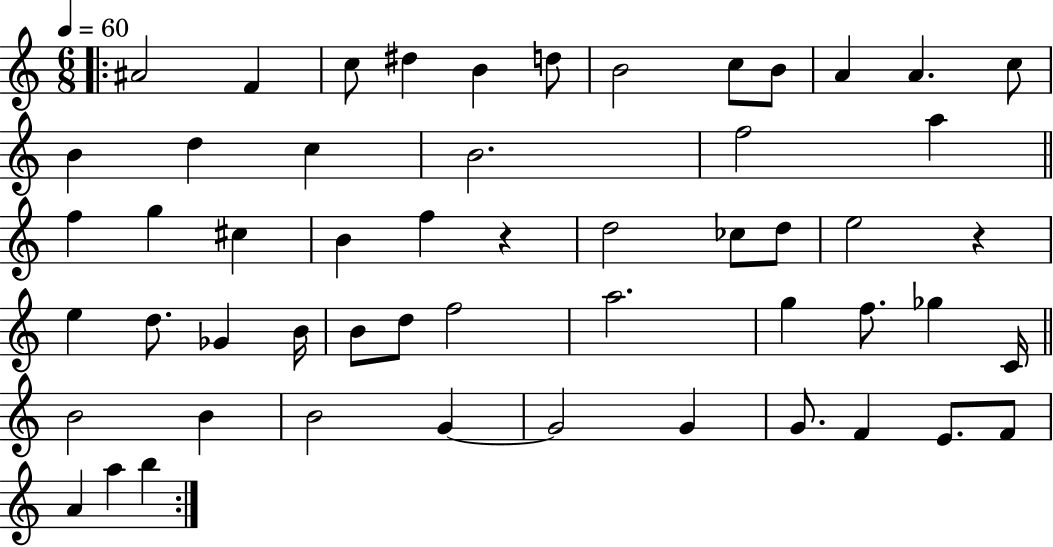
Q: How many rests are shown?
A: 2